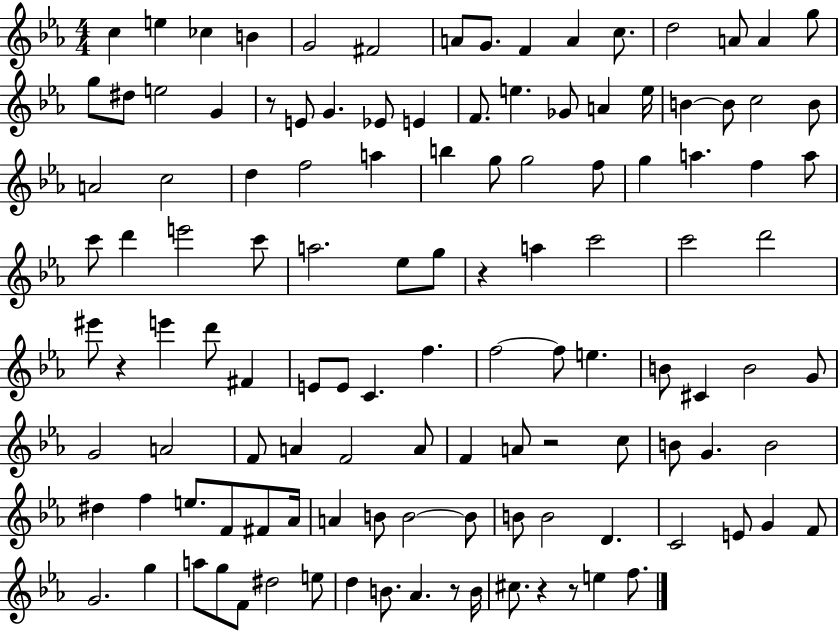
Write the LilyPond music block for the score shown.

{
  \clef treble
  \numericTimeSignature
  \time 4/4
  \key ees \major
  c''4 e''4 ces''4 b'4 | g'2 fis'2 | a'8 g'8. f'4 a'4 c''8. | d''2 a'8 a'4 g''8 | \break g''8 dis''8 e''2 g'4 | r8 e'8 g'4. ees'8 e'4 | f'8. e''4. ges'8 a'4 e''16 | b'4~ b'8 c''2 b'8 | \break a'2 c''2 | d''4 f''2 a''4 | b''4 g''8 g''2 f''8 | g''4 a''4. f''4 a''8 | \break c'''8 d'''4 e'''2 c'''8 | a''2. ees''8 g''8 | r4 a''4 c'''2 | c'''2 d'''2 | \break eis'''8 r4 e'''4 d'''8 fis'4 | e'8 e'8 c'4. f''4. | f''2~ f''8 e''4. | b'8 cis'4 b'2 g'8 | \break g'2 a'2 | f'8 a'4 f'2 a'8 | f'4 a'8 r2 c''8 | b'8 g'4. b'2 | \break dis''4 f''4 e''8. f'8 fis'8 aes'16 | a'4 b'8 b'2~ b'8 | b'8 b'2 d'4. | c'2 e'8 g'4 f'8 | \break g'2. g''4 | a''8 g''8 f'8 dis''2 e''8 | d''4 b'8. aes'4. r8 b'16 | cis''8. r4 r8 e''4 f''8. | \break \bar "|."
}